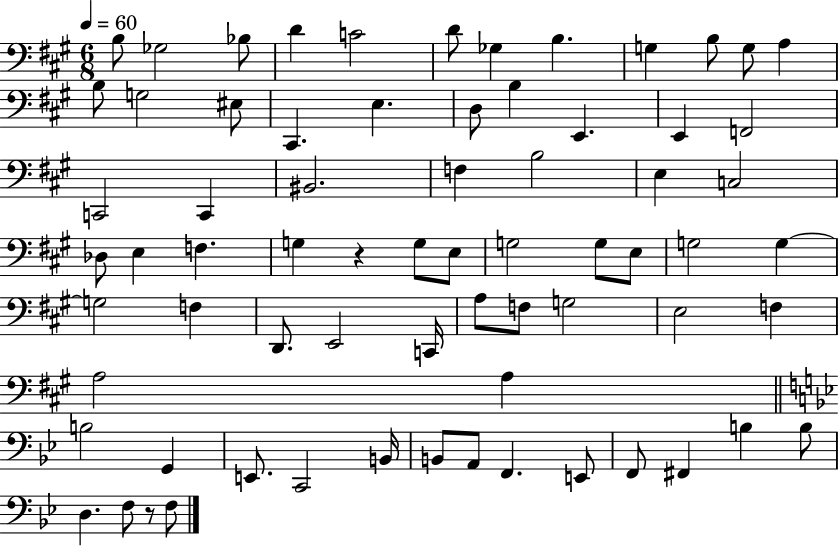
X:1
T:
M:6/8
L:1/8
Q:1/4=60
K:A clef=bass
B, _G,4 _B, | D2 =C4 | D _G,2 B,3 | =G,2 B, =G, A,2 |
B, =G,4 ^E, | C,,3 E,3 | D, B,2 E,,3 | E,,2 =F,,4 |
=C,,4 =C,,2 | ^B,,6 | =F,2 B,4 | E,2 =C,4 |
_D, E,2 =F,3 | =G,2 z2 =G, E, | =G,4 =G, E, | =G,4 =G,2- |
=G,4 =F,2 | D,,3/2 E,,4 =C,,/2 | A, =F, =G,4 | E,4 =F,2 |
A,4 A,2 ||
K:Gm clef=bass
=B,4 G,,2 | =E,,3/2 C,,4 =B,,/2 | =B,, A,, F,,3 =E,, | F,, ^F,,2 =B,2 =B, |
D,3 F, z F, |]